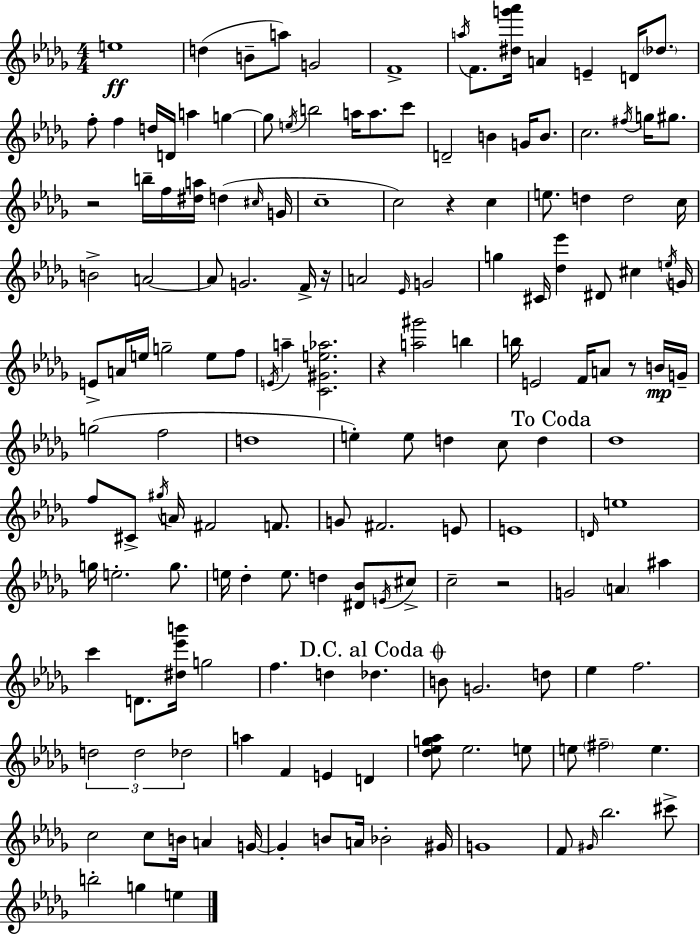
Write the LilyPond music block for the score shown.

{
  \clef treble
  \numericTimeSignature
  \time 4/4
  \key bes \minor
  e''1\ff | d''4( b'8-- a''8) g'2 | f'1-> | \acciaccatura { a''16 } f'8. <dis'' g''' aes'''>16 a'4 e'4-- d'16 \parenthesize des''8. | \break f''8-. f''4 d''16 d'16 a''4 g''4~ | g''8 \acciaccatura { e''16 } b''2 a''16 a''8. c'''8 | d'2-- b'4 g'16 b'8. | c''2. \acciaccatura { fis''16 } g''16 gis''8. | \break r2 b''16-- f''16 <dis'' a''>16 d''4( \grace { cis''16 } g'16 | c''1-- | c''2) r4 c''4 | e''8. d''4 d''2 c''16 | \break b'2-> a'2~ | a'8 g'2. f'16-> r16 | a'2 \grace { ees'16 } g'2 | g''4 cis'16 <des'' ees'''>4 dis'8 cis''4 \acciaccatura { e''16 } g'16 | \break e'8-> a'16 e''16 g''2-- e''8 f''8 | \acciaccatura { e'16 } a''4-- <c' gis' e'' aes''>2. | r4 <a'' gis'''>2 b''4 | b''16 e'2 f'16 a'8 r8 b'16\mp g'16-- | \break g''2( f''2 | d''1 | e''4-.) e''8 d''4 c''8 d''4 | \once \override Score.RehearsalMark.break-visibility = #begin-of-line-invisible \once \override Score.RehearsalMark.self-alignment-X = #RIGHT \mark "To Coda" des''1 | \break f''8 cis'8-> \acciaccatura { gis''16 } a'16 fis'2 f'8. | g'8 fis'2. e'8 | e'1 | \grace { d'16 } e''1 | \break g''16 e''2.-. g''8. | e''16 des''4-. e''8. d''4 <dis' bes'>8 \acciaccatura { e'16 } cis''8-> | c''2-- r2 | g'2 \parenthesize a'4 ais''4 | \break c'''4 d'8. <dis'' ees''' b'''>16 g''2 | f''4. d''4 des''4. | \once \override Score.RehearsalMark.break-visibility = #begin-of-line-invisible \once \override Score.RehearsalMark.self-alignment-X = #RIGHT \mark "D.C. al Coda" <>^\markup { \musicglyph "scripts.coda" } b'8 g'2. d''8 | ees''4 f''2. | \break \tuplet 3/2 { d''2 d''2 des''2 } | a''4 f'4 e'4 d'4 | <des'' ees'' g'' aes''>8 ees''2. e''8 | e''8 \parenthesize fis''2-- e''4. | \break c''2 c''8 b'16 a'4 g'16~ | g'4-. b'8 a'16 bes'2-. gis'16 | g'1 | f'8 \grace { gis'16 } bes''2. cis'''8-> | \break b''2-. g''4 e''4 | \bar "|."
}